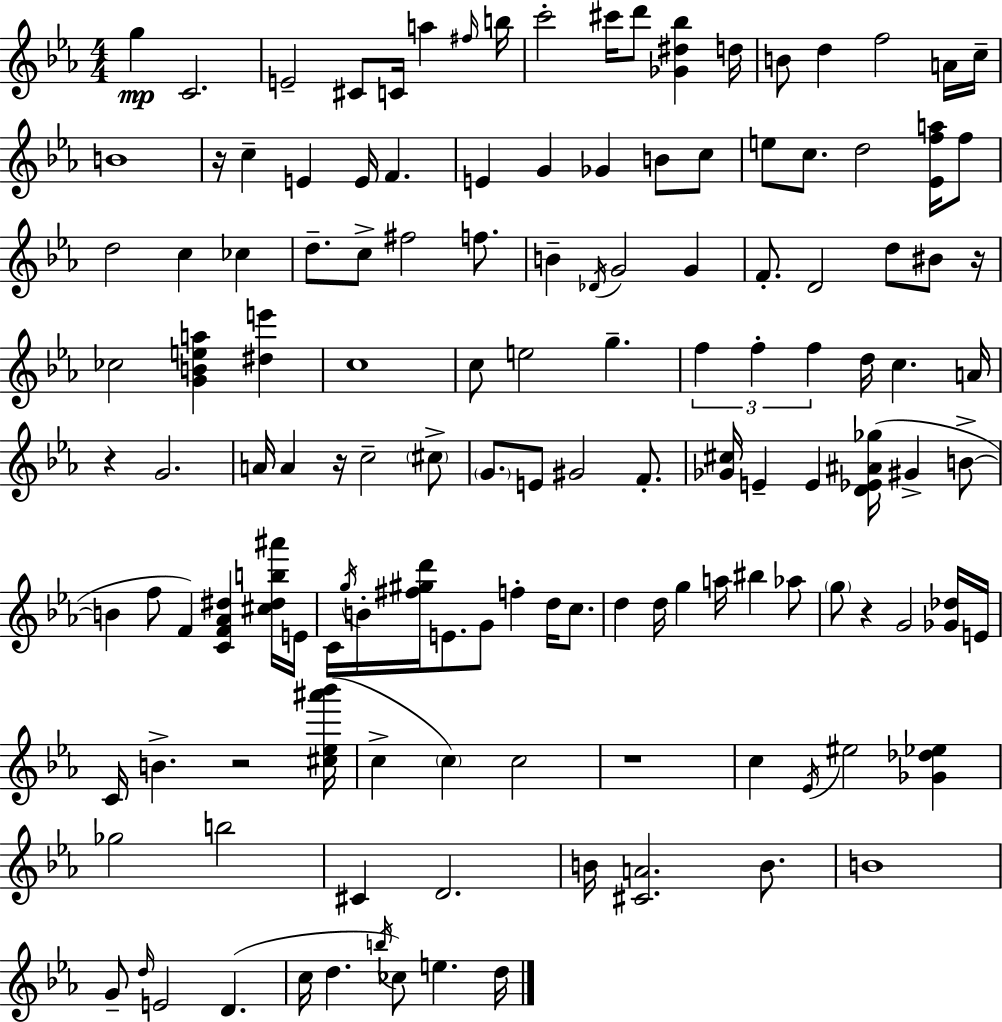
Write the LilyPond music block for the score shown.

{
  \clef treble
  \numericTimeSignature
  \time 4/4
  \key c \minor
  g''4\mp c'2. | e'2-- cis'8 c'16 a''4 \grace { fis''16 } b''16 | c'''2-. cis'''16 d'''8 <ges' dis'' bes''>4 d''16 | b'8 d''4 f''2 a'16 c''16-- | \break b'1 | r16 c''4-- e'4 e'16 f'4. | e'4 g'4 ges'4 b'8 c''8 | e''8 c''8. d''2 <ees' f'' a''>16 f''8 | \break d''2 c''4 ces''4 | d''8.-- c''8-> fis''2 f''8. | b'4-- \acciaccatura { des'16 } g'2 g'4 | f'8.-. d'2 d''8 bis'8 r16 | \break ces''2 <g' b' e'' a''>4 <dis'' e'''>4 | c''1 | c''8 e''2 g''4.-- | \tuplet 3/2 { f''4 f''4-. f''4 } d''16 c''4. a'16 | \break r4 g'2. | a'16 a'4 r16 c''2-- \parenthesize cis''8-> | \parenthesize g'8. e'8 gis'2 f'8.-. | <ges' cis''>16 e'4-- e'4 <d' ees' ais' ges''>16( gis'4-> b'8->~ | \break b'4 f''8 f'4) <c' f' aes' dis''>4 <cis'' dis'' b'' ais'''>16 e'16 | c'16 \acciaccatura { g''16 } b'16-. <fis'' gis'' d'''>16 e'8. g'8 f''4-. d''16 c''8. | d''4 d''16 g''4 a''16 bis''4 aes''8 | \parenthesize g''8 r4 g'2 <ges' des''>16 e'16 | \break c'16 b'4.-> r2 <cis'' ees'' ais''' bes'''>16( | c''4-> \parenthesize c''4) c''2 | r1 | c''4 \acciaccatura { ees'16 } eis''2 <ges' des'' ees''>4 | \break ges''2 b''2 | cis'4 d'2. | b'16 <cis' a'>2. b'8. | b'1 | \break g'8-- \grace { d''16 } e'2 d'4.( | c''16 d''4. \acciaccatura { b''16 }) ces''8 e''4. d''16 | \bar "|."
}